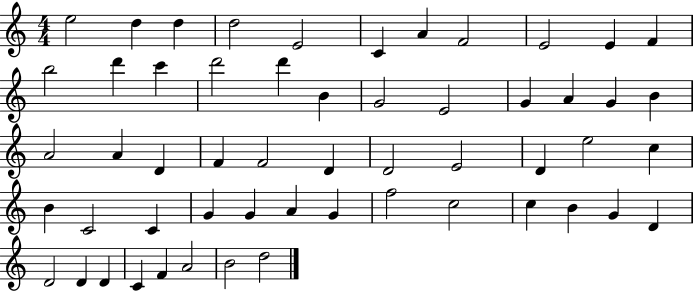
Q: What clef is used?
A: treble